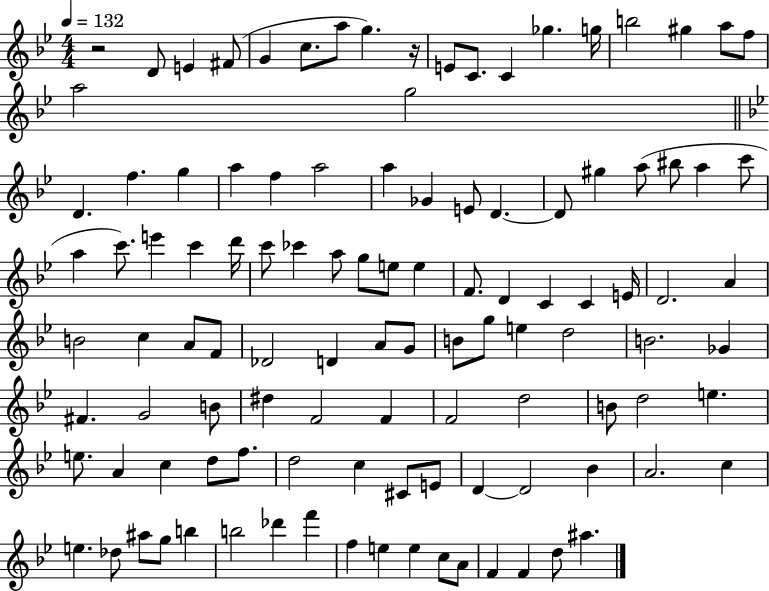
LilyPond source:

{
  \clef treble
  \numericTimeSignature
  \time 4/4
  \key bes \major
  \tempo 4 = 132
  r2 d'8 e'4 fis'8( | g'4 c''8. a''8 g''4.) r16 | e'8 c'8. c'4 ges''4. g''16 | b''2 gis''4 a''8 f''8 | \break a''2 g''2 | \bar "||" \break \key g \minor d'4. f''4. g''4 | a''4 f''4 a''2 | a''4 ges'4 e'8 d'4.~ | d'8 gis''4 a''8( bis''8 a''4 c'''8 | \break a''4 c'''8.) e'''4 c'''4 d'''16 | c'''8 ces'''4 a''8 g''8 e''8 e''4 | f'8. d'4 c'4 c'4 e'16 | d'2. a'4 | \break b'2 c''4 a'8 f'8 | des'2 d'4 a'8 g'8 | b'8 g''8 e''4 d''2 | b'2. ges'4 | \break fis'4. g'2 b'8 | dis''4 f'2 f'4 | f'2 d''2 | b'8 d''2 e''4. | \break e''8. a'4 c''4 d''8 f''8. | d''2 c''4 cis'8 e'8 | d'4~ d'2 bes'4 | a'2. c''4 | \break e''4. des''8 ais''8 g''8 b''4 | b''2 des'''4 f'''4 | f''4 e''4 e''4 c''8 a'8 | f'4 f'4 d''8 ais''4. | \break \bar "|."
}